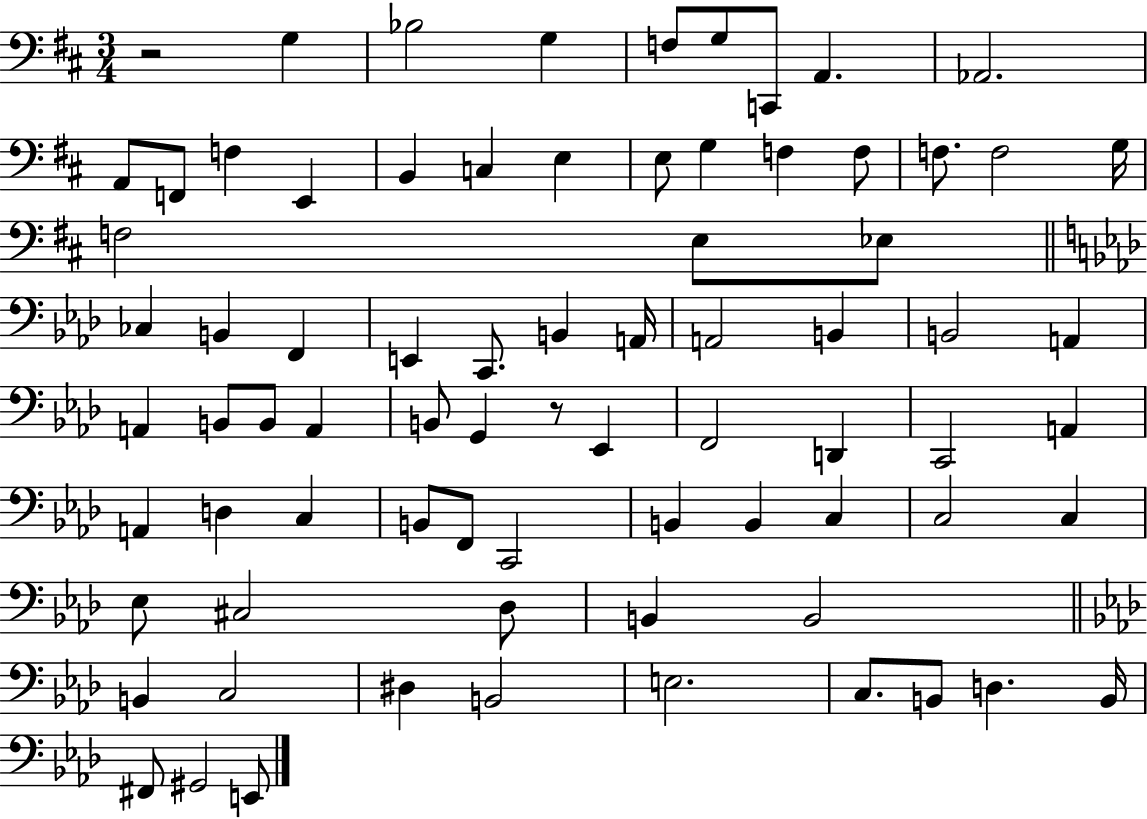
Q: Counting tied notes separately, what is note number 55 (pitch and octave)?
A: B2